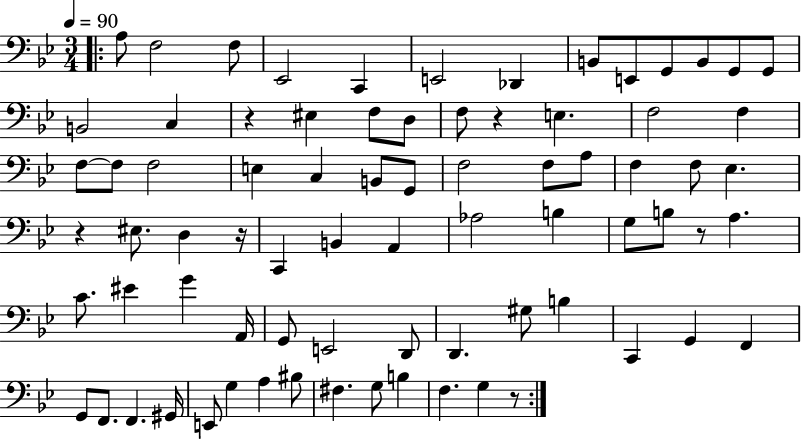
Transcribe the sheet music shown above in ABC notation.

X:1
T:
M:3/4
L:1/8
Q:1/4=90
K:Bb clef=bass
|: A, F,4 F, | E,,4 C,,2 | =E,,4 _D,,2 | =B,, =E,, G,, =B,, G,, G,, |
=B,,4 C,2 | z2 ^E,2 F, D, | F, z2 =E,3 | F,4 F,2 |
F,- F, F,4 | =E,2 C,2 =B,, G,, | F,4 F, A, | F,2 F, E,3 |
z2 ^E,3/2 D,2 z/2 | C,,2 =B,,2 A,,2 | _A,4 =B,2 | G, =B, z A,3 |
C3/2 ^E2 G2 A,,/2 | G,, =E,,4 D,, | D,,3 ^G, =B,2 | C,,2 G,,2 F,,2 |
G,, F,,3/2 F,,3 ^G,,/2 | =E,, G,2 A,2 ^B, | ^F,3 G, =B,2 | F,3 G,2 z :|